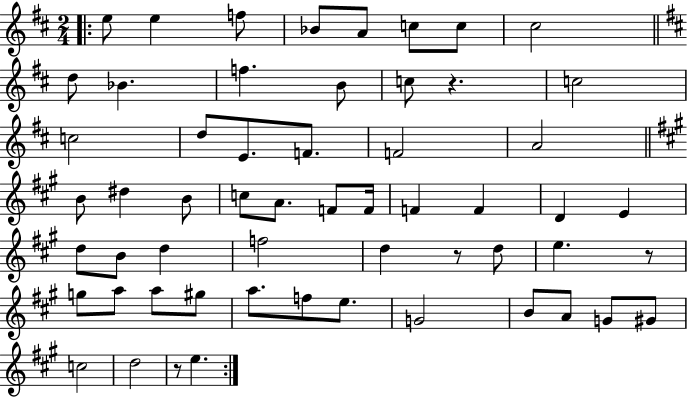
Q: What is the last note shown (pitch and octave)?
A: E5